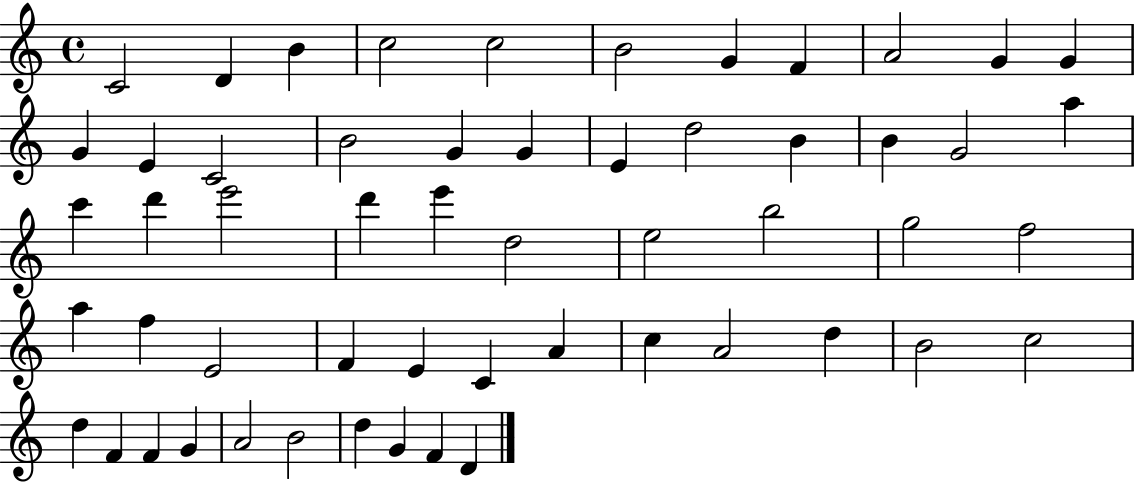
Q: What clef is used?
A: treble